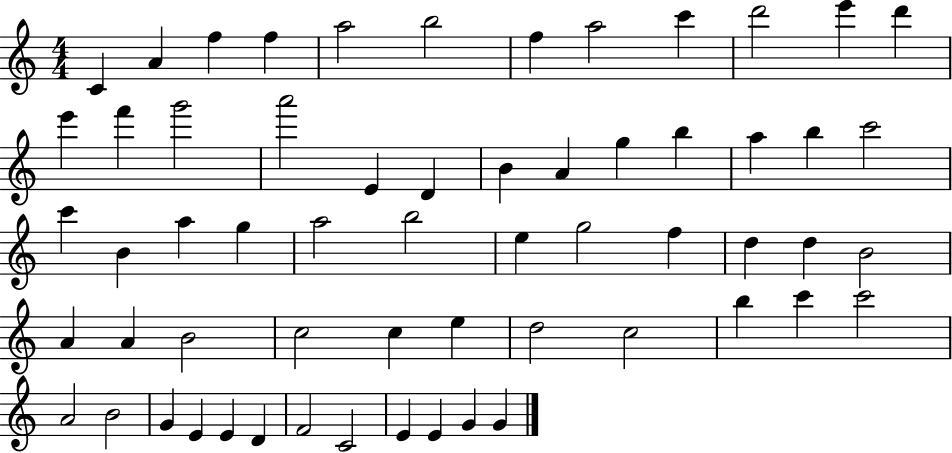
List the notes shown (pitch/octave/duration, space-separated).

C4/q A4/q F5/q F5/q A5/h B5/h F5/q A5/h C6/q D6/h E6/q D6/q E6/q F6/q G6/h A6/h E4/q D4/q B4/q A4/q G5/q B5/q A5/q B5/q C6/h C6/q B4/q A5/q G5/q A5/h B5/h E5/q G5/h F5/q D5/q D5/q B4/h A4/q A4/q B4/h C5/h C5/q E5/q D5/h C5/h B5/q C6/q C6/h A4/h B4/h G4/q E4/q E4/q D4/q F4/h C4/h E4/q E4/q G4/q G4/q